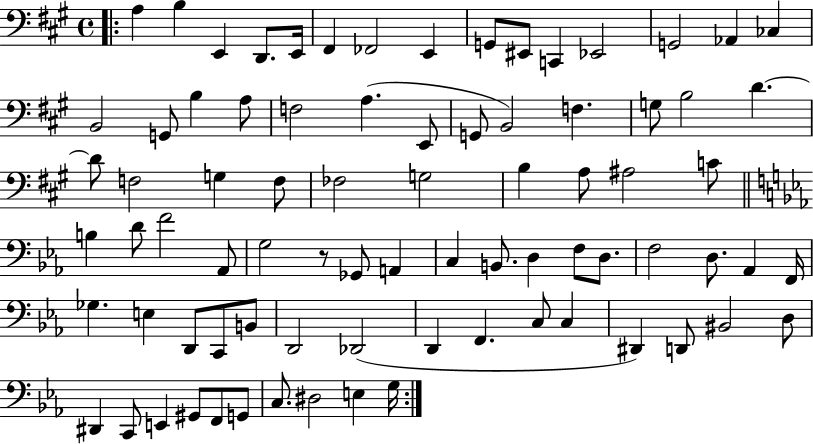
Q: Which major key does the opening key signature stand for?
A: A major